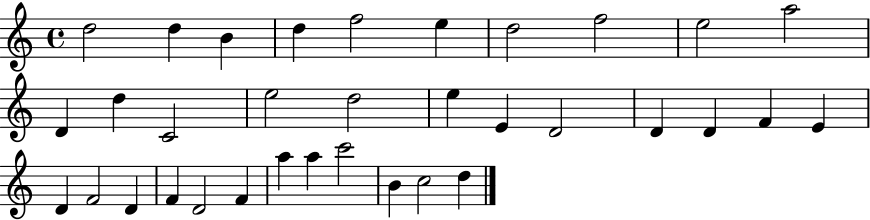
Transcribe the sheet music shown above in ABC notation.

X:1
T:
M:C
L:1/8
K:C
d4 d2 B2 | d2 f4 e2 | d4 f4 | e4 a4 |
D2 d2 C4 | e4 d4 | e2 E2 D4 | D2 D2 F2 E2 |
D2 F4 D2 | F2 D4 F2 | a2 a2 c'4 | B2 c4 d2 |]